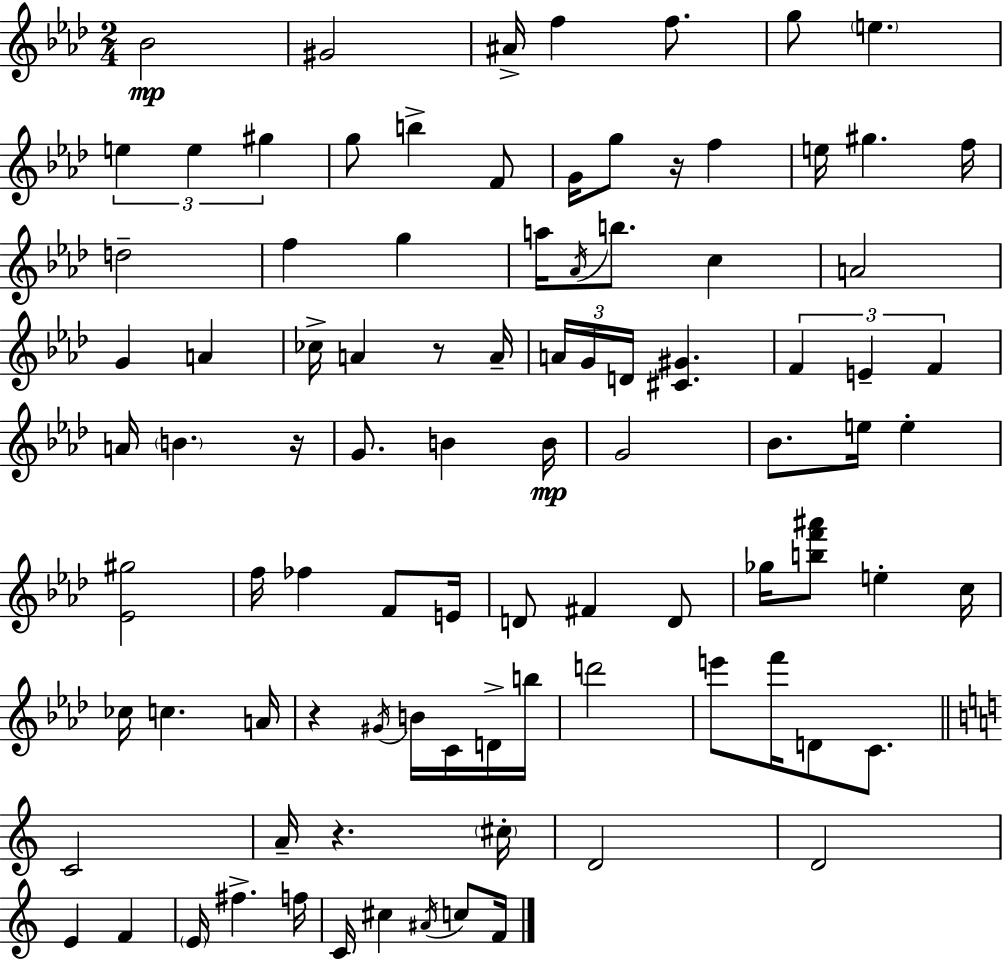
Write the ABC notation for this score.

X:1
T:
M:2/4
L:1/8
K:Fm
!mp!B4 | ^G4 | !accent!^A/2 f2 f3/2 | g =e3 |
(3=e2 =e2 ^g2 | g !accent!=b2 F | G/2 g z/2 f2 | =e/2 ^g3 f/2 |
!tenuto!=d4 | f2 g2 | =a/2 {/_A/2} =b3/2 c2 | =A4 |
G2 =A2 | !accent!_c/2 =A2 z !tenuto!=A/2 | (3=A/2 G/2 =D/2 [^C^G]3 | (3F2 !tenuto!=E2 F2 |
=A/2 =B3 z/2 | G3/2 =B2 !mp!=B/2 | G4 | B3/2 =e/2 .=e2 |
[E^g]4 | f/2 _f2 =F =E/2 | =D ^F2 =D | _g/2 [=bf'^a'] .=e2 c/2 |
_c/2 =c3 =A/2 | z2 {/^G/2} =B/2 C/2 !accent!=D/2 =b/2 | =d'4 | =e' f'/2 =D C3/2 ||
K:Am
C4 | !tenuto!A/2 z3 .^c/2 | D4 | D4 |
E2 F2 | E/2 !accent!^f3 =f/2 | C/2 ^c2 {/^A/2} =c F/2 |]